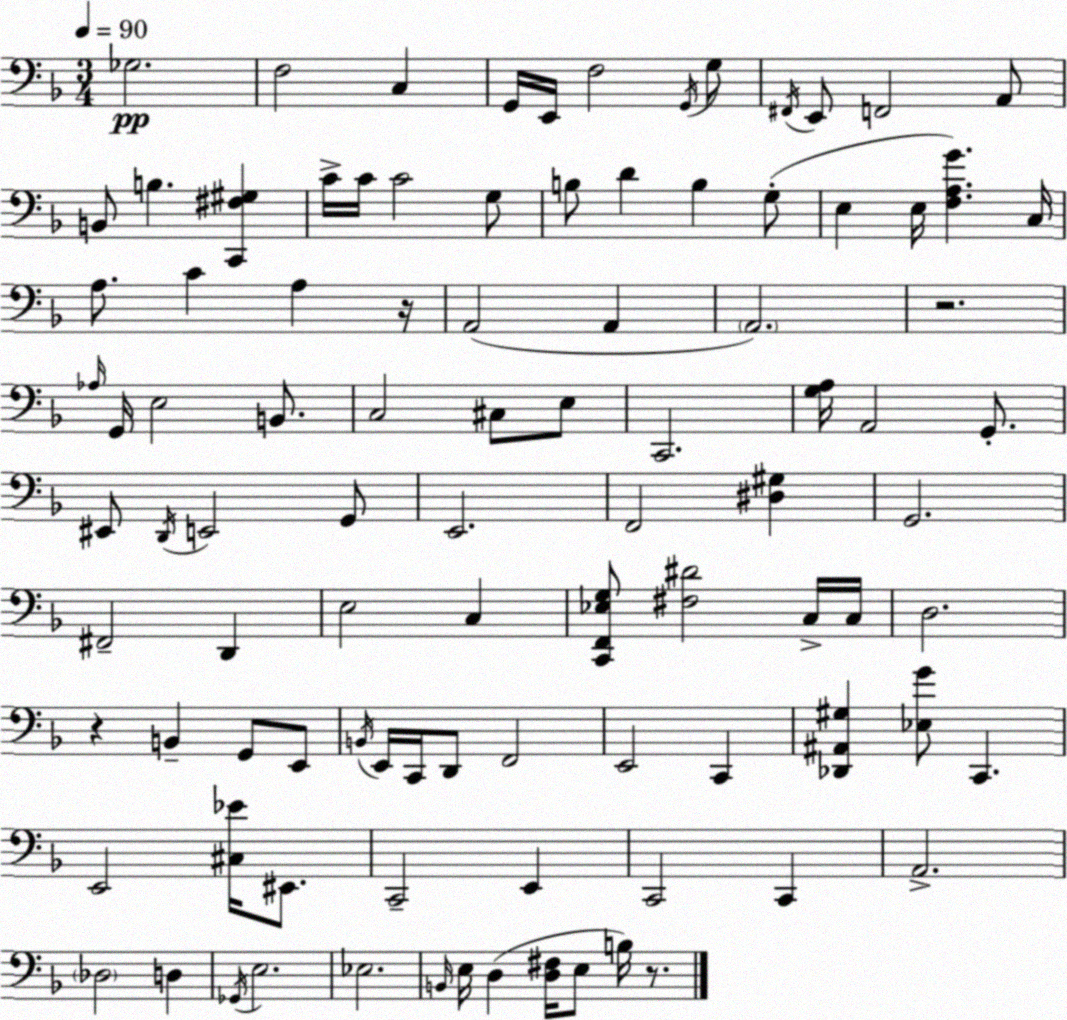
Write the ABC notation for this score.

X:1
T:
M:3/4
L:1/8
Q:1/4=90
K:Dm clef=bass
!pp!_G,6 | F,4 C,2 | G,,/2 E,,/2 F,4 {/G,,/2} G, | {/^F,,/2} E,, =F,,4 A,, |
=B,, =B,3 [C,,^F,^G,]2 | !accent!C/2 C/2 C4 G, | =B, D2 =B,2 (.G, | E,2 E,/2 [F,A,G]3) C,/2 |
A,3/2 C2 A,2 z/2 | (A,,4 A,,2 | A,,6) | z6 |
{_A,/2} G,,/2 E,4 =B,,3/2 | C,4 ^C, E, | C,,6 | [G,A,]/2 A,,4 .G,,3/2 |
^E,, {/D,,/2} =E,,4 G,, | E,,6 | F,,4 [^D,^G,]2 | G,,6 |
!tenuto!^F,,4 D,,2 | E,4 C,2 | [C,,F,,_E,G,] [^F,^D]4 !accent!C,/2 C,/2 | D,6 |
z2 !tenuto!=B,,2 G,, E,, | {/=B,,/2} E,,/2 C,,/2 D,, F,,4 | E,,4 C,,2 | [_D,,^A,,^G,]2 [_E,=G] C,,3 |
E,,4 [^C,_E]/2 ^E,,3/2 | !tenuto!C,,4 E,,2 | C,,4 C,,2 | !accent!A,,6 |
_D,4 =D,2 | {/_G,,/2} E,6 | _E,6 | {=B,,/2} E,/2 (D,2 [D,^F,]/2 E, =B,/2) z3/2 |]